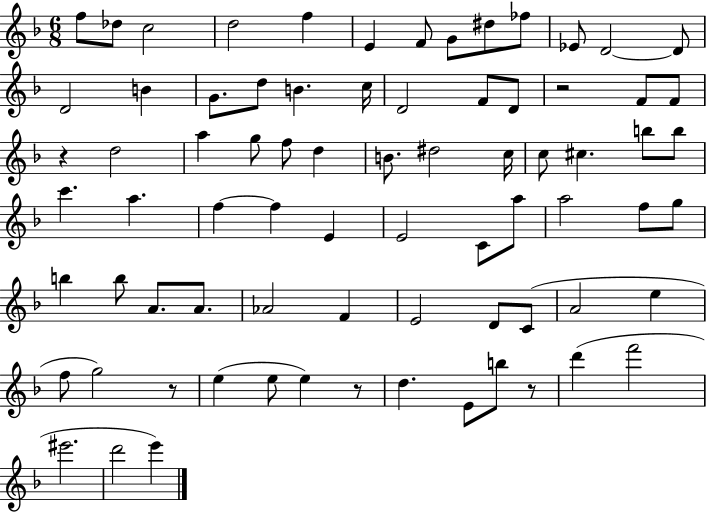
X:1
T:
M:6/8
L:1/8
K:F
f _d c4 | d4 f2 | E2 F G ^d _f | _E D4- D |
D4 =B2 | G3/2 d =B3 c/2 | D4 F D | z4 F F |
z2 d4 | a2 g f d2 | =B3/2 ^d4 c/2 | c ^c3 =b =b |
c'3 a3 | f2- f2 E2 | E4 C a | a4 f g |
=b2 =b A3/2 A3/2 | _A4 F2 | E4 D (C | A4 e2 |
f g4) z | (e2 e e2) z | d3 E =b z | (d'2 f'4 |
^e'6 | d'4 e'2) |]